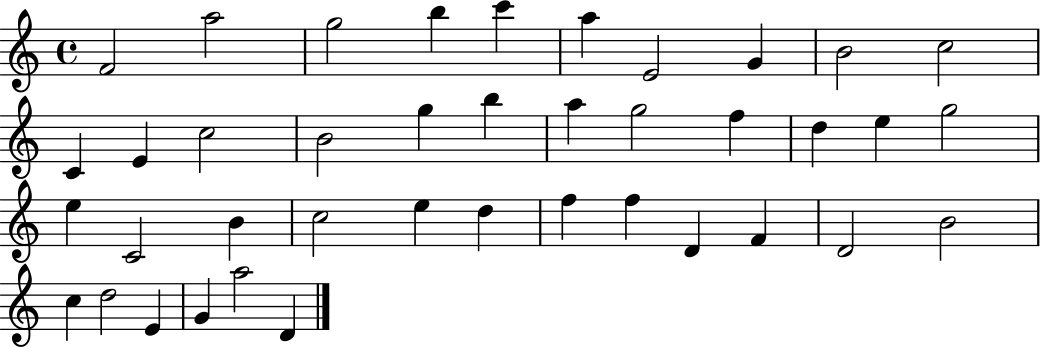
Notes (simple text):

F4/h A5/h G5/h B5/q C6/q A5/q E4/h G4/q B4/h C5/h C4/q E4/q C5/h B4/h G5/q B5/q A5/q G5/h F5/q D5/q E5/q G5/h E5/q C4/h B4/q C5/h E5/q D5/q F5/q F5/q D4/q F4/q D4/h B4/h C5/q D5/h E4/q G4/q A5/h D4/q